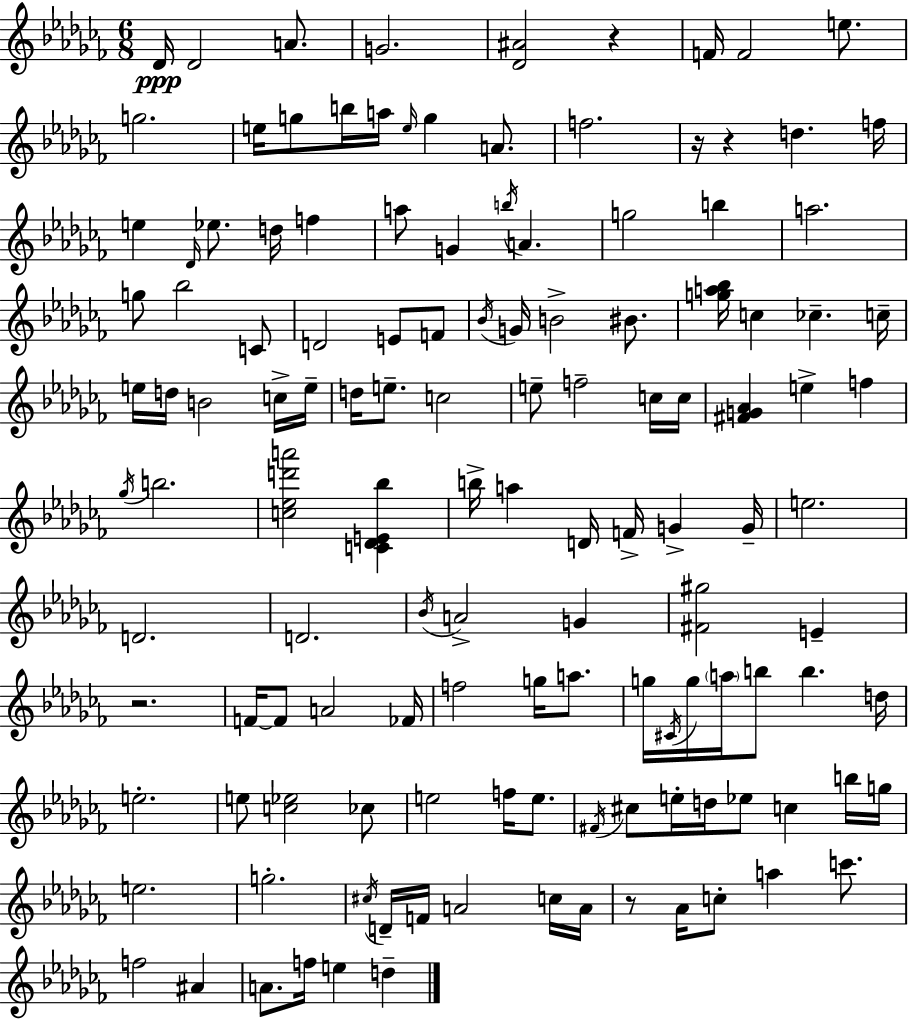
{
  \clef treble
  \numericTimeSignature
  \time 6/8
  \key aes \minor
  des'16\ppp des'2 a'8. | g'2. | <des' ais'>2 r4 | f'16 f'2 e''8. | \break g''2. | e''16 g''8 b''16 a''16 \grace { e''16 } g''4 a'8. | f''2. | r16 r4 d''4. f''16 | \break e''4 \grace { des'16 } ees''8. d''16 f''4 | a''8 g'4 \acciaccatura { b''16 } a'4. | g''2 b''4 | a''2. | \break g''8 bes''2 c'8 | d'2 e'8 f'8 | \acciaccatura { bes'16 } g'16 b'2-> bis'8. | <g'' a'' bes''>16 c''4 ces''4.-- c''16-- | \break e''16 d''16 b'2 c''16-> e''16-- | d''16 e''8.-- c''2 | e''8-- f''2-- c''16 c''16 | <fis' g' aes'>4 e''4-> f''4 | \break \acciaccatura { ges''16 } b''2. | <c'' ees'' d''' a'''>2 <c' des' e' bes''>4 | b''16-> a''4 d'16 f'16-> g'4-> g'16-- | e''2. | \break d'2. | d'2. | \acciaccatura { bes'16 } a'2-> g'4 | <fis' gis''>2 e'4-- | \break r2. | f'16~ f'8 a'2 fes'16 | f''2 g''16 a''8. | g''16 \acciaccatura { cis'16 } g''16 \parenthesize a''16 b''8 b''4. d''16 | \break e''2.-. | e''8 <c'' ees''>2 ces''8 | e''2 f''16 e''8. | \acciaccatura { fis'16 } cis''8 e''16-. d''16 ees''8 c''4 b''16 g''16 | \break e''2. | g''2.-. | \acciaccatura { cis''16 } d'16-- f'16 a'2 c''16 a'16 | r8 aes'16 c''8-. a''4 c'''8. | \break f''2 ais'4 | a'8. f''16 e''4 d''4-- | \bar "|."
}